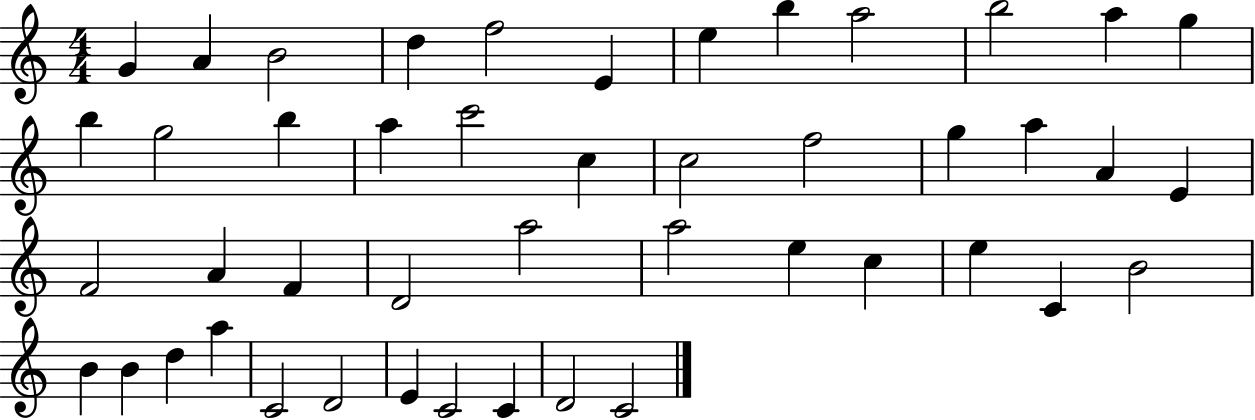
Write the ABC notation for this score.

X:1
T:
M:4/4
L:1/8
K:C
G2 A2 B4 | d2 f4 E2 | e2 b2 a4 | b4 a2 g2 |
b2 g4 b2 | a2 c'4 c2 | c4 f4 | g2 a2 A2 E2 |
F4 A2 F2 | D4 a4 | a4 e2 c2 | e2 C2 B4 |
B2 B2 d2 a2 | C4 D4 | E2 C4 C2 | D4 C4 |]